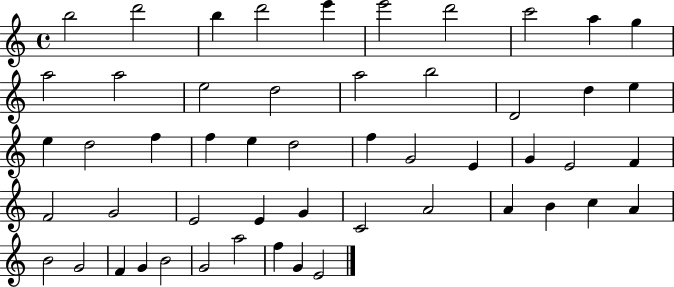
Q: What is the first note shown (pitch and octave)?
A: B5